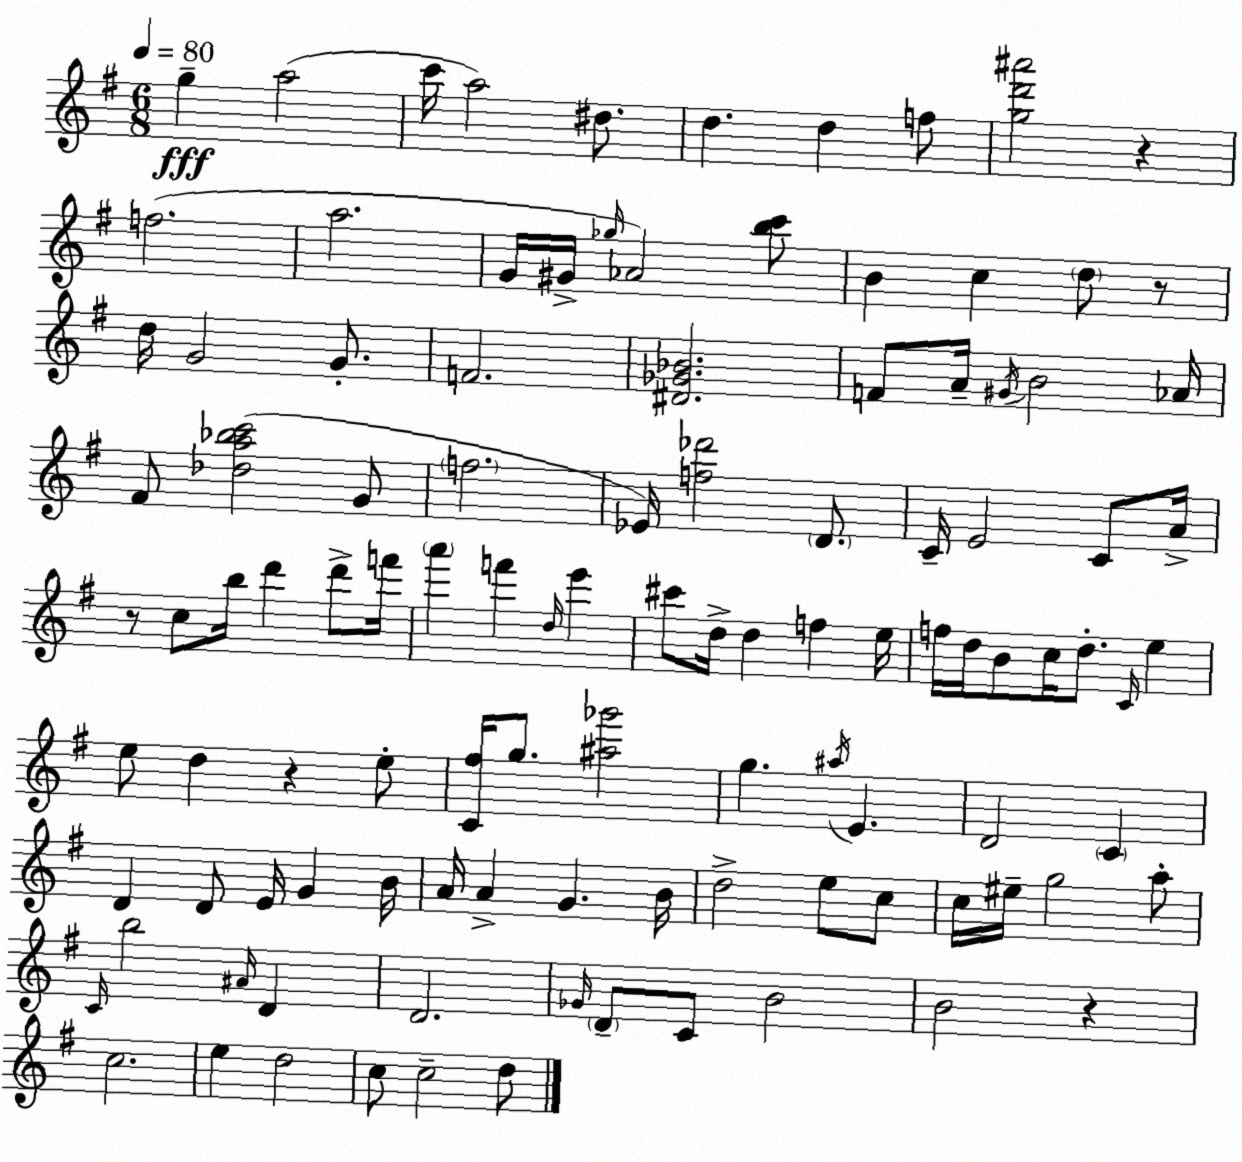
X:1
T:
M:6/8
L:1/8
Q:1/4=80
K:G
!fff!!tenuto!g2 (a4 | c'/2 a4) ^d3/2 | d3 d2 =f | [gd'^a']4 z2 |
(=f6 | a6 | G/2 !accent!^G/2 {_g/2} _A4) [bc'] | B2 c2 d z |
d/2 G4 .G3/2 | =F6 | [^D_G_B]6 | =F !tenuto!A/2 {/^G/2} B4 _A/2 |
F ([_da_bc']4 G | =f6 | _E/2) [=f_d']4 =D3/2 | !tenuto!C/2 E4 C !accent!A/2 |
z c b/2 d'2 !accent!d' =f'/2 | a'2 =f'2 {d/2} e'2 | ^c' !accent!d/2 d2 =f2 e/2 | =f/2 d/2 B c/2 .d3/2 {C/2} e2 |
e d2 z2 .e | [Cf]/2 g3/2 [^a_g']4 | g3 {/^a/2} E3 | D4 C2 |
D2 D E/2 G2 B/2 | A/2 !accent!A2 G3 B/2 | !accent!d4 e c | c/2 !tenuto!^e/2 g4 .a |
{C/2} b4 {^A/2} D2 | D6 | {_G/2} !tenuto!D C B4 | B4 z2 |
c6 | e2 d4 | c !tenuto!c4 d |]